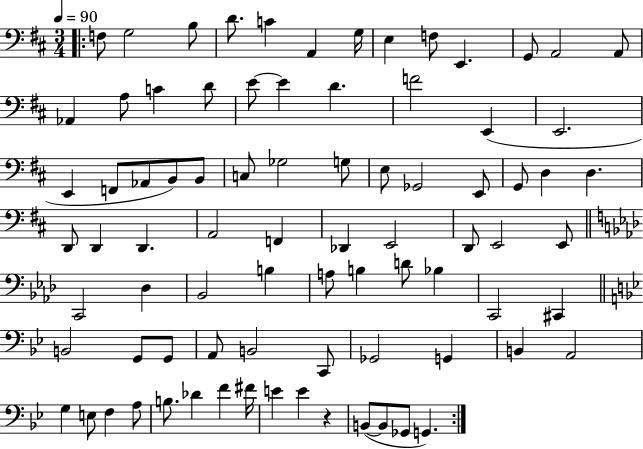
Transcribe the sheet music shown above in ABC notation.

X:1
T:
M:3/4
L:1/8
Q:1/4=90
K:D clef=bass
|: =F, G,4 B, | D3/2 =C2 A,,2 G,/2 | E,2 =F, E,,3 | G,, A,,4 A,, |
_A,,2 =A, =C2 D | E- E2 D3 | =F4 (E,,2 | E,,6 |
E,,2 =F,, _A,, B,,) B,, | =C, _G,4 =G, | E, _G,,4 E,, | G,, D,2 D,3 |
D,, D,,2 D,,3 | A,,4 =F,,2 | _D,,2 E,,4 | D,, E,,4 E,, ||
K:Fm clef=bass
C,,4 D,2 | B,,4 =B,2 | =A, =B,2 =D _B,2 | C,,4 ^C,,2 ||
K:Gm clef=bass
=B,,4 G,, G,, | A,, =B,,4 C,, | _G,,4 =G,,2 | =B,,2 A,,4 |
G,2 =E, F,2 A, | =B,3/2 _D2 F2 ^F/2 | =E2 =E2 z2 | (=B,,- =B,, _G,, =G,,3) :|